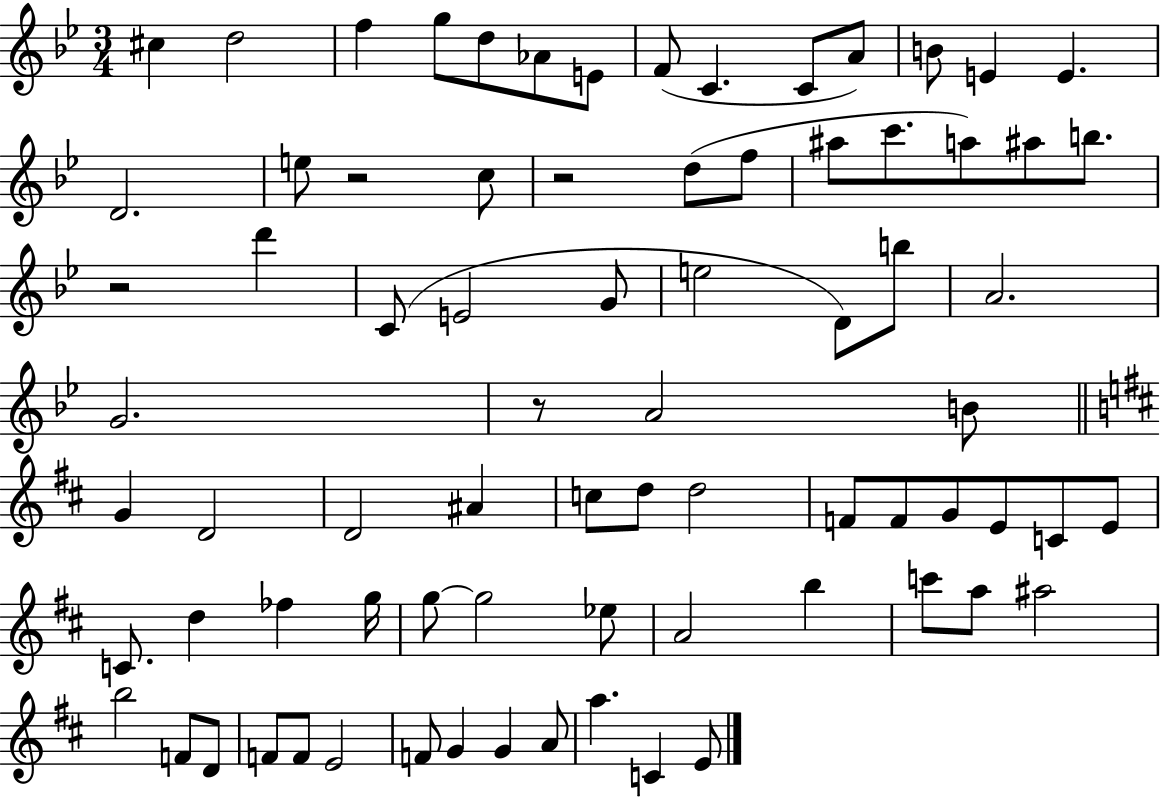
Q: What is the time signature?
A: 3/4